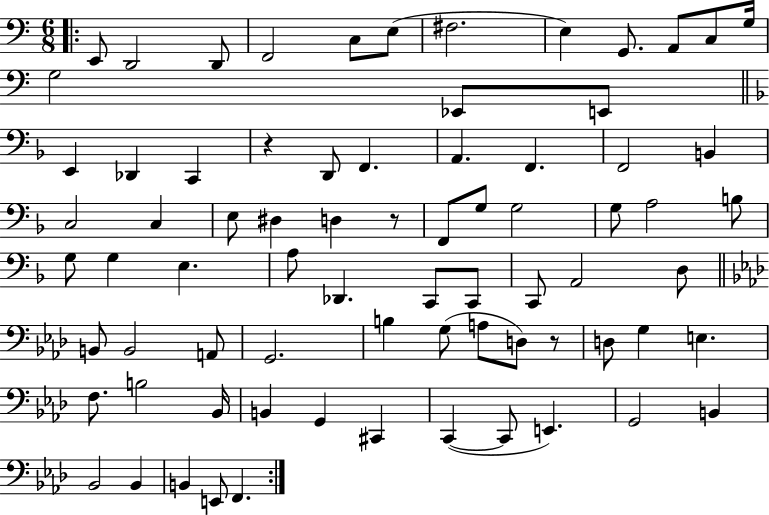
X:1
T:
M:6/8
L:1/8
K:C clef=bass
|: E,, D,,4 D,, | F,,4 C, (E, | ^F,6 | E,2) G,,3/2 A,, C, G,/2 |
G,4 _E,, =E,, ||
K:Dm clef=bass
E,,2 _D,,2 C,,2 | z2 D,, F,,3 | A,,3 F,,3 | F,,4 =B,,2 |
C,4 C,2 | E, ^D,2 =D,2 z | F,, G, G,4 | G, A,4 =B, |
G, G,2 E,3 | A, _D,,3 C,, C,, | C,, A,,4 D, ||
K:Fm clef=bass
=B,, =B,,4 =A,, | G,,6 | =B,2 (G, =A, =D,) z | =D, G,2 =E,3 |
F,3/2 =B,4 _B,,/2 | =B,,2 G,,2 ^C,,2 | (C,,2- C,, =E,,3) | G,,4 =B,,2 |
B,,4 B,,2 | =B,,2 =E,, F,,3 :|